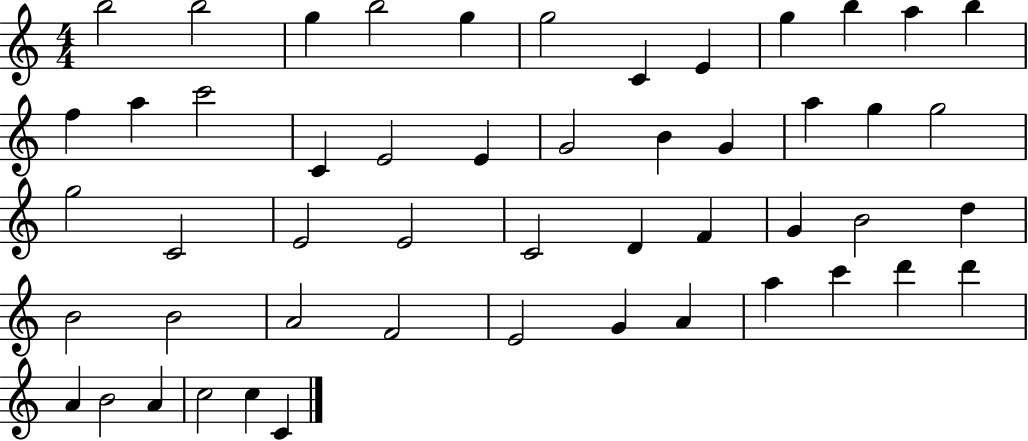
{
  \clef treble
  \numericTimeSignature
  \time 4/4
  \key c \major
  b''2 b''2 | g''4 b''2 g''4 | g''2 c'4 e'4 | g''4 b''4 a''4 b''4 | \break f''4 a''4 c'''2 | c'4 e'2 e'4 | g'2 b'4 g'4 | a''4 g''4 g''2 | \break g''2 c'2 | e'2 e'2 | c'2 d'4 f'4 | g'4 b'2 d''4 | \break b'2 b'2 | a'2 f'2 | e'2 g'4 a'4 | a''4 c'''4 d'''4 d'''4 | \break a'4 b'2 a'4 | c''2 c''4 c'4 | \bar "|."
}